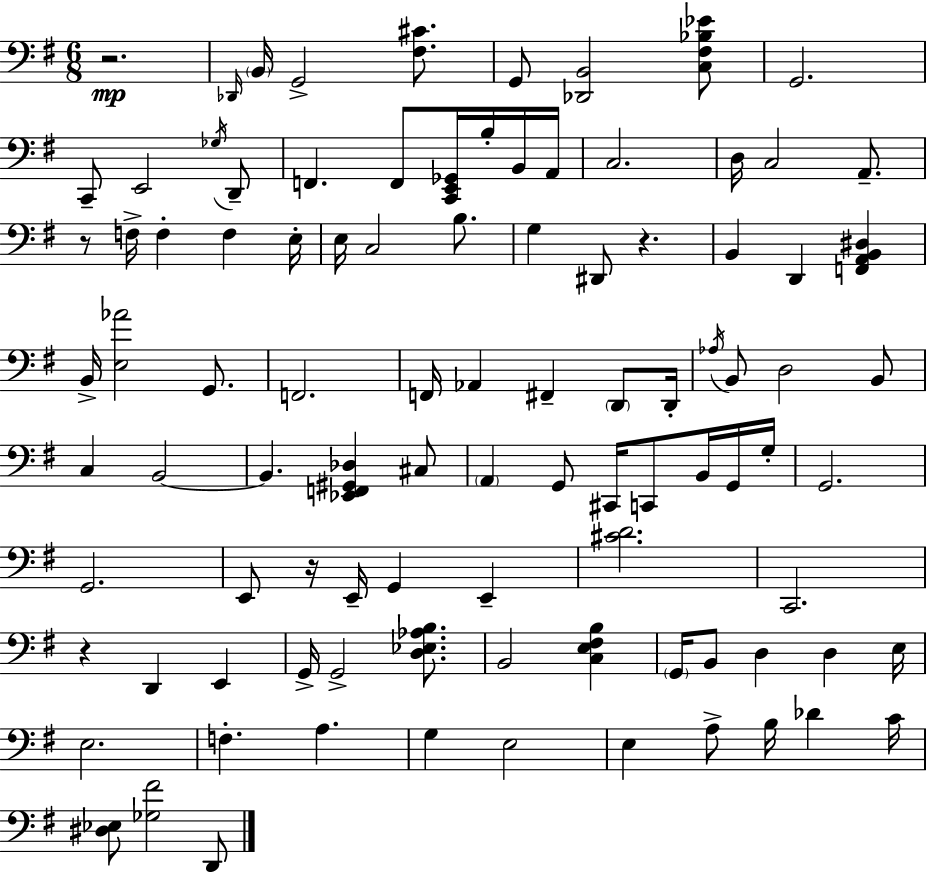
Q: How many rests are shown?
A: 5